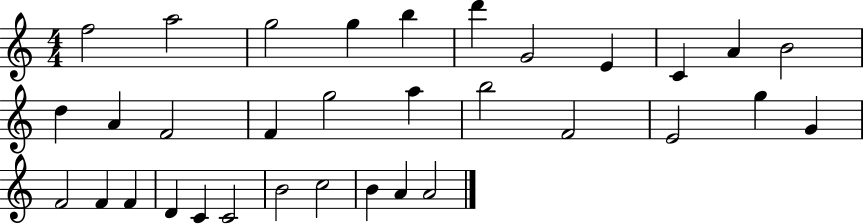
F5/h A5/h G5/h G5/q B5/q D6/q G4/h E4/q C4/q A4/q B4/h D5/q A4/q F4/h F4/q G5/h A5/q B5/h F4/h E4/h G5/q G4/q F4/h F4/q F4/q D4/q C4/q C4/h B4/h C5/h B4/q A4/q A4/h